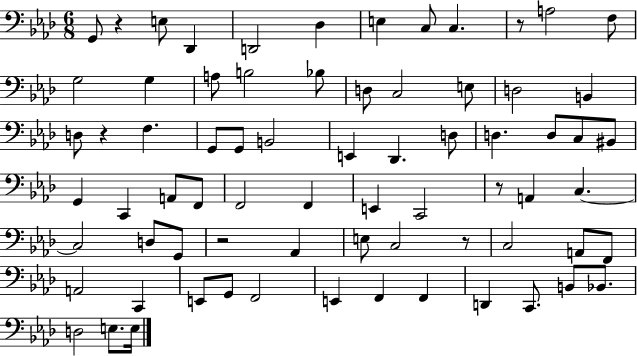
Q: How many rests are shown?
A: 6